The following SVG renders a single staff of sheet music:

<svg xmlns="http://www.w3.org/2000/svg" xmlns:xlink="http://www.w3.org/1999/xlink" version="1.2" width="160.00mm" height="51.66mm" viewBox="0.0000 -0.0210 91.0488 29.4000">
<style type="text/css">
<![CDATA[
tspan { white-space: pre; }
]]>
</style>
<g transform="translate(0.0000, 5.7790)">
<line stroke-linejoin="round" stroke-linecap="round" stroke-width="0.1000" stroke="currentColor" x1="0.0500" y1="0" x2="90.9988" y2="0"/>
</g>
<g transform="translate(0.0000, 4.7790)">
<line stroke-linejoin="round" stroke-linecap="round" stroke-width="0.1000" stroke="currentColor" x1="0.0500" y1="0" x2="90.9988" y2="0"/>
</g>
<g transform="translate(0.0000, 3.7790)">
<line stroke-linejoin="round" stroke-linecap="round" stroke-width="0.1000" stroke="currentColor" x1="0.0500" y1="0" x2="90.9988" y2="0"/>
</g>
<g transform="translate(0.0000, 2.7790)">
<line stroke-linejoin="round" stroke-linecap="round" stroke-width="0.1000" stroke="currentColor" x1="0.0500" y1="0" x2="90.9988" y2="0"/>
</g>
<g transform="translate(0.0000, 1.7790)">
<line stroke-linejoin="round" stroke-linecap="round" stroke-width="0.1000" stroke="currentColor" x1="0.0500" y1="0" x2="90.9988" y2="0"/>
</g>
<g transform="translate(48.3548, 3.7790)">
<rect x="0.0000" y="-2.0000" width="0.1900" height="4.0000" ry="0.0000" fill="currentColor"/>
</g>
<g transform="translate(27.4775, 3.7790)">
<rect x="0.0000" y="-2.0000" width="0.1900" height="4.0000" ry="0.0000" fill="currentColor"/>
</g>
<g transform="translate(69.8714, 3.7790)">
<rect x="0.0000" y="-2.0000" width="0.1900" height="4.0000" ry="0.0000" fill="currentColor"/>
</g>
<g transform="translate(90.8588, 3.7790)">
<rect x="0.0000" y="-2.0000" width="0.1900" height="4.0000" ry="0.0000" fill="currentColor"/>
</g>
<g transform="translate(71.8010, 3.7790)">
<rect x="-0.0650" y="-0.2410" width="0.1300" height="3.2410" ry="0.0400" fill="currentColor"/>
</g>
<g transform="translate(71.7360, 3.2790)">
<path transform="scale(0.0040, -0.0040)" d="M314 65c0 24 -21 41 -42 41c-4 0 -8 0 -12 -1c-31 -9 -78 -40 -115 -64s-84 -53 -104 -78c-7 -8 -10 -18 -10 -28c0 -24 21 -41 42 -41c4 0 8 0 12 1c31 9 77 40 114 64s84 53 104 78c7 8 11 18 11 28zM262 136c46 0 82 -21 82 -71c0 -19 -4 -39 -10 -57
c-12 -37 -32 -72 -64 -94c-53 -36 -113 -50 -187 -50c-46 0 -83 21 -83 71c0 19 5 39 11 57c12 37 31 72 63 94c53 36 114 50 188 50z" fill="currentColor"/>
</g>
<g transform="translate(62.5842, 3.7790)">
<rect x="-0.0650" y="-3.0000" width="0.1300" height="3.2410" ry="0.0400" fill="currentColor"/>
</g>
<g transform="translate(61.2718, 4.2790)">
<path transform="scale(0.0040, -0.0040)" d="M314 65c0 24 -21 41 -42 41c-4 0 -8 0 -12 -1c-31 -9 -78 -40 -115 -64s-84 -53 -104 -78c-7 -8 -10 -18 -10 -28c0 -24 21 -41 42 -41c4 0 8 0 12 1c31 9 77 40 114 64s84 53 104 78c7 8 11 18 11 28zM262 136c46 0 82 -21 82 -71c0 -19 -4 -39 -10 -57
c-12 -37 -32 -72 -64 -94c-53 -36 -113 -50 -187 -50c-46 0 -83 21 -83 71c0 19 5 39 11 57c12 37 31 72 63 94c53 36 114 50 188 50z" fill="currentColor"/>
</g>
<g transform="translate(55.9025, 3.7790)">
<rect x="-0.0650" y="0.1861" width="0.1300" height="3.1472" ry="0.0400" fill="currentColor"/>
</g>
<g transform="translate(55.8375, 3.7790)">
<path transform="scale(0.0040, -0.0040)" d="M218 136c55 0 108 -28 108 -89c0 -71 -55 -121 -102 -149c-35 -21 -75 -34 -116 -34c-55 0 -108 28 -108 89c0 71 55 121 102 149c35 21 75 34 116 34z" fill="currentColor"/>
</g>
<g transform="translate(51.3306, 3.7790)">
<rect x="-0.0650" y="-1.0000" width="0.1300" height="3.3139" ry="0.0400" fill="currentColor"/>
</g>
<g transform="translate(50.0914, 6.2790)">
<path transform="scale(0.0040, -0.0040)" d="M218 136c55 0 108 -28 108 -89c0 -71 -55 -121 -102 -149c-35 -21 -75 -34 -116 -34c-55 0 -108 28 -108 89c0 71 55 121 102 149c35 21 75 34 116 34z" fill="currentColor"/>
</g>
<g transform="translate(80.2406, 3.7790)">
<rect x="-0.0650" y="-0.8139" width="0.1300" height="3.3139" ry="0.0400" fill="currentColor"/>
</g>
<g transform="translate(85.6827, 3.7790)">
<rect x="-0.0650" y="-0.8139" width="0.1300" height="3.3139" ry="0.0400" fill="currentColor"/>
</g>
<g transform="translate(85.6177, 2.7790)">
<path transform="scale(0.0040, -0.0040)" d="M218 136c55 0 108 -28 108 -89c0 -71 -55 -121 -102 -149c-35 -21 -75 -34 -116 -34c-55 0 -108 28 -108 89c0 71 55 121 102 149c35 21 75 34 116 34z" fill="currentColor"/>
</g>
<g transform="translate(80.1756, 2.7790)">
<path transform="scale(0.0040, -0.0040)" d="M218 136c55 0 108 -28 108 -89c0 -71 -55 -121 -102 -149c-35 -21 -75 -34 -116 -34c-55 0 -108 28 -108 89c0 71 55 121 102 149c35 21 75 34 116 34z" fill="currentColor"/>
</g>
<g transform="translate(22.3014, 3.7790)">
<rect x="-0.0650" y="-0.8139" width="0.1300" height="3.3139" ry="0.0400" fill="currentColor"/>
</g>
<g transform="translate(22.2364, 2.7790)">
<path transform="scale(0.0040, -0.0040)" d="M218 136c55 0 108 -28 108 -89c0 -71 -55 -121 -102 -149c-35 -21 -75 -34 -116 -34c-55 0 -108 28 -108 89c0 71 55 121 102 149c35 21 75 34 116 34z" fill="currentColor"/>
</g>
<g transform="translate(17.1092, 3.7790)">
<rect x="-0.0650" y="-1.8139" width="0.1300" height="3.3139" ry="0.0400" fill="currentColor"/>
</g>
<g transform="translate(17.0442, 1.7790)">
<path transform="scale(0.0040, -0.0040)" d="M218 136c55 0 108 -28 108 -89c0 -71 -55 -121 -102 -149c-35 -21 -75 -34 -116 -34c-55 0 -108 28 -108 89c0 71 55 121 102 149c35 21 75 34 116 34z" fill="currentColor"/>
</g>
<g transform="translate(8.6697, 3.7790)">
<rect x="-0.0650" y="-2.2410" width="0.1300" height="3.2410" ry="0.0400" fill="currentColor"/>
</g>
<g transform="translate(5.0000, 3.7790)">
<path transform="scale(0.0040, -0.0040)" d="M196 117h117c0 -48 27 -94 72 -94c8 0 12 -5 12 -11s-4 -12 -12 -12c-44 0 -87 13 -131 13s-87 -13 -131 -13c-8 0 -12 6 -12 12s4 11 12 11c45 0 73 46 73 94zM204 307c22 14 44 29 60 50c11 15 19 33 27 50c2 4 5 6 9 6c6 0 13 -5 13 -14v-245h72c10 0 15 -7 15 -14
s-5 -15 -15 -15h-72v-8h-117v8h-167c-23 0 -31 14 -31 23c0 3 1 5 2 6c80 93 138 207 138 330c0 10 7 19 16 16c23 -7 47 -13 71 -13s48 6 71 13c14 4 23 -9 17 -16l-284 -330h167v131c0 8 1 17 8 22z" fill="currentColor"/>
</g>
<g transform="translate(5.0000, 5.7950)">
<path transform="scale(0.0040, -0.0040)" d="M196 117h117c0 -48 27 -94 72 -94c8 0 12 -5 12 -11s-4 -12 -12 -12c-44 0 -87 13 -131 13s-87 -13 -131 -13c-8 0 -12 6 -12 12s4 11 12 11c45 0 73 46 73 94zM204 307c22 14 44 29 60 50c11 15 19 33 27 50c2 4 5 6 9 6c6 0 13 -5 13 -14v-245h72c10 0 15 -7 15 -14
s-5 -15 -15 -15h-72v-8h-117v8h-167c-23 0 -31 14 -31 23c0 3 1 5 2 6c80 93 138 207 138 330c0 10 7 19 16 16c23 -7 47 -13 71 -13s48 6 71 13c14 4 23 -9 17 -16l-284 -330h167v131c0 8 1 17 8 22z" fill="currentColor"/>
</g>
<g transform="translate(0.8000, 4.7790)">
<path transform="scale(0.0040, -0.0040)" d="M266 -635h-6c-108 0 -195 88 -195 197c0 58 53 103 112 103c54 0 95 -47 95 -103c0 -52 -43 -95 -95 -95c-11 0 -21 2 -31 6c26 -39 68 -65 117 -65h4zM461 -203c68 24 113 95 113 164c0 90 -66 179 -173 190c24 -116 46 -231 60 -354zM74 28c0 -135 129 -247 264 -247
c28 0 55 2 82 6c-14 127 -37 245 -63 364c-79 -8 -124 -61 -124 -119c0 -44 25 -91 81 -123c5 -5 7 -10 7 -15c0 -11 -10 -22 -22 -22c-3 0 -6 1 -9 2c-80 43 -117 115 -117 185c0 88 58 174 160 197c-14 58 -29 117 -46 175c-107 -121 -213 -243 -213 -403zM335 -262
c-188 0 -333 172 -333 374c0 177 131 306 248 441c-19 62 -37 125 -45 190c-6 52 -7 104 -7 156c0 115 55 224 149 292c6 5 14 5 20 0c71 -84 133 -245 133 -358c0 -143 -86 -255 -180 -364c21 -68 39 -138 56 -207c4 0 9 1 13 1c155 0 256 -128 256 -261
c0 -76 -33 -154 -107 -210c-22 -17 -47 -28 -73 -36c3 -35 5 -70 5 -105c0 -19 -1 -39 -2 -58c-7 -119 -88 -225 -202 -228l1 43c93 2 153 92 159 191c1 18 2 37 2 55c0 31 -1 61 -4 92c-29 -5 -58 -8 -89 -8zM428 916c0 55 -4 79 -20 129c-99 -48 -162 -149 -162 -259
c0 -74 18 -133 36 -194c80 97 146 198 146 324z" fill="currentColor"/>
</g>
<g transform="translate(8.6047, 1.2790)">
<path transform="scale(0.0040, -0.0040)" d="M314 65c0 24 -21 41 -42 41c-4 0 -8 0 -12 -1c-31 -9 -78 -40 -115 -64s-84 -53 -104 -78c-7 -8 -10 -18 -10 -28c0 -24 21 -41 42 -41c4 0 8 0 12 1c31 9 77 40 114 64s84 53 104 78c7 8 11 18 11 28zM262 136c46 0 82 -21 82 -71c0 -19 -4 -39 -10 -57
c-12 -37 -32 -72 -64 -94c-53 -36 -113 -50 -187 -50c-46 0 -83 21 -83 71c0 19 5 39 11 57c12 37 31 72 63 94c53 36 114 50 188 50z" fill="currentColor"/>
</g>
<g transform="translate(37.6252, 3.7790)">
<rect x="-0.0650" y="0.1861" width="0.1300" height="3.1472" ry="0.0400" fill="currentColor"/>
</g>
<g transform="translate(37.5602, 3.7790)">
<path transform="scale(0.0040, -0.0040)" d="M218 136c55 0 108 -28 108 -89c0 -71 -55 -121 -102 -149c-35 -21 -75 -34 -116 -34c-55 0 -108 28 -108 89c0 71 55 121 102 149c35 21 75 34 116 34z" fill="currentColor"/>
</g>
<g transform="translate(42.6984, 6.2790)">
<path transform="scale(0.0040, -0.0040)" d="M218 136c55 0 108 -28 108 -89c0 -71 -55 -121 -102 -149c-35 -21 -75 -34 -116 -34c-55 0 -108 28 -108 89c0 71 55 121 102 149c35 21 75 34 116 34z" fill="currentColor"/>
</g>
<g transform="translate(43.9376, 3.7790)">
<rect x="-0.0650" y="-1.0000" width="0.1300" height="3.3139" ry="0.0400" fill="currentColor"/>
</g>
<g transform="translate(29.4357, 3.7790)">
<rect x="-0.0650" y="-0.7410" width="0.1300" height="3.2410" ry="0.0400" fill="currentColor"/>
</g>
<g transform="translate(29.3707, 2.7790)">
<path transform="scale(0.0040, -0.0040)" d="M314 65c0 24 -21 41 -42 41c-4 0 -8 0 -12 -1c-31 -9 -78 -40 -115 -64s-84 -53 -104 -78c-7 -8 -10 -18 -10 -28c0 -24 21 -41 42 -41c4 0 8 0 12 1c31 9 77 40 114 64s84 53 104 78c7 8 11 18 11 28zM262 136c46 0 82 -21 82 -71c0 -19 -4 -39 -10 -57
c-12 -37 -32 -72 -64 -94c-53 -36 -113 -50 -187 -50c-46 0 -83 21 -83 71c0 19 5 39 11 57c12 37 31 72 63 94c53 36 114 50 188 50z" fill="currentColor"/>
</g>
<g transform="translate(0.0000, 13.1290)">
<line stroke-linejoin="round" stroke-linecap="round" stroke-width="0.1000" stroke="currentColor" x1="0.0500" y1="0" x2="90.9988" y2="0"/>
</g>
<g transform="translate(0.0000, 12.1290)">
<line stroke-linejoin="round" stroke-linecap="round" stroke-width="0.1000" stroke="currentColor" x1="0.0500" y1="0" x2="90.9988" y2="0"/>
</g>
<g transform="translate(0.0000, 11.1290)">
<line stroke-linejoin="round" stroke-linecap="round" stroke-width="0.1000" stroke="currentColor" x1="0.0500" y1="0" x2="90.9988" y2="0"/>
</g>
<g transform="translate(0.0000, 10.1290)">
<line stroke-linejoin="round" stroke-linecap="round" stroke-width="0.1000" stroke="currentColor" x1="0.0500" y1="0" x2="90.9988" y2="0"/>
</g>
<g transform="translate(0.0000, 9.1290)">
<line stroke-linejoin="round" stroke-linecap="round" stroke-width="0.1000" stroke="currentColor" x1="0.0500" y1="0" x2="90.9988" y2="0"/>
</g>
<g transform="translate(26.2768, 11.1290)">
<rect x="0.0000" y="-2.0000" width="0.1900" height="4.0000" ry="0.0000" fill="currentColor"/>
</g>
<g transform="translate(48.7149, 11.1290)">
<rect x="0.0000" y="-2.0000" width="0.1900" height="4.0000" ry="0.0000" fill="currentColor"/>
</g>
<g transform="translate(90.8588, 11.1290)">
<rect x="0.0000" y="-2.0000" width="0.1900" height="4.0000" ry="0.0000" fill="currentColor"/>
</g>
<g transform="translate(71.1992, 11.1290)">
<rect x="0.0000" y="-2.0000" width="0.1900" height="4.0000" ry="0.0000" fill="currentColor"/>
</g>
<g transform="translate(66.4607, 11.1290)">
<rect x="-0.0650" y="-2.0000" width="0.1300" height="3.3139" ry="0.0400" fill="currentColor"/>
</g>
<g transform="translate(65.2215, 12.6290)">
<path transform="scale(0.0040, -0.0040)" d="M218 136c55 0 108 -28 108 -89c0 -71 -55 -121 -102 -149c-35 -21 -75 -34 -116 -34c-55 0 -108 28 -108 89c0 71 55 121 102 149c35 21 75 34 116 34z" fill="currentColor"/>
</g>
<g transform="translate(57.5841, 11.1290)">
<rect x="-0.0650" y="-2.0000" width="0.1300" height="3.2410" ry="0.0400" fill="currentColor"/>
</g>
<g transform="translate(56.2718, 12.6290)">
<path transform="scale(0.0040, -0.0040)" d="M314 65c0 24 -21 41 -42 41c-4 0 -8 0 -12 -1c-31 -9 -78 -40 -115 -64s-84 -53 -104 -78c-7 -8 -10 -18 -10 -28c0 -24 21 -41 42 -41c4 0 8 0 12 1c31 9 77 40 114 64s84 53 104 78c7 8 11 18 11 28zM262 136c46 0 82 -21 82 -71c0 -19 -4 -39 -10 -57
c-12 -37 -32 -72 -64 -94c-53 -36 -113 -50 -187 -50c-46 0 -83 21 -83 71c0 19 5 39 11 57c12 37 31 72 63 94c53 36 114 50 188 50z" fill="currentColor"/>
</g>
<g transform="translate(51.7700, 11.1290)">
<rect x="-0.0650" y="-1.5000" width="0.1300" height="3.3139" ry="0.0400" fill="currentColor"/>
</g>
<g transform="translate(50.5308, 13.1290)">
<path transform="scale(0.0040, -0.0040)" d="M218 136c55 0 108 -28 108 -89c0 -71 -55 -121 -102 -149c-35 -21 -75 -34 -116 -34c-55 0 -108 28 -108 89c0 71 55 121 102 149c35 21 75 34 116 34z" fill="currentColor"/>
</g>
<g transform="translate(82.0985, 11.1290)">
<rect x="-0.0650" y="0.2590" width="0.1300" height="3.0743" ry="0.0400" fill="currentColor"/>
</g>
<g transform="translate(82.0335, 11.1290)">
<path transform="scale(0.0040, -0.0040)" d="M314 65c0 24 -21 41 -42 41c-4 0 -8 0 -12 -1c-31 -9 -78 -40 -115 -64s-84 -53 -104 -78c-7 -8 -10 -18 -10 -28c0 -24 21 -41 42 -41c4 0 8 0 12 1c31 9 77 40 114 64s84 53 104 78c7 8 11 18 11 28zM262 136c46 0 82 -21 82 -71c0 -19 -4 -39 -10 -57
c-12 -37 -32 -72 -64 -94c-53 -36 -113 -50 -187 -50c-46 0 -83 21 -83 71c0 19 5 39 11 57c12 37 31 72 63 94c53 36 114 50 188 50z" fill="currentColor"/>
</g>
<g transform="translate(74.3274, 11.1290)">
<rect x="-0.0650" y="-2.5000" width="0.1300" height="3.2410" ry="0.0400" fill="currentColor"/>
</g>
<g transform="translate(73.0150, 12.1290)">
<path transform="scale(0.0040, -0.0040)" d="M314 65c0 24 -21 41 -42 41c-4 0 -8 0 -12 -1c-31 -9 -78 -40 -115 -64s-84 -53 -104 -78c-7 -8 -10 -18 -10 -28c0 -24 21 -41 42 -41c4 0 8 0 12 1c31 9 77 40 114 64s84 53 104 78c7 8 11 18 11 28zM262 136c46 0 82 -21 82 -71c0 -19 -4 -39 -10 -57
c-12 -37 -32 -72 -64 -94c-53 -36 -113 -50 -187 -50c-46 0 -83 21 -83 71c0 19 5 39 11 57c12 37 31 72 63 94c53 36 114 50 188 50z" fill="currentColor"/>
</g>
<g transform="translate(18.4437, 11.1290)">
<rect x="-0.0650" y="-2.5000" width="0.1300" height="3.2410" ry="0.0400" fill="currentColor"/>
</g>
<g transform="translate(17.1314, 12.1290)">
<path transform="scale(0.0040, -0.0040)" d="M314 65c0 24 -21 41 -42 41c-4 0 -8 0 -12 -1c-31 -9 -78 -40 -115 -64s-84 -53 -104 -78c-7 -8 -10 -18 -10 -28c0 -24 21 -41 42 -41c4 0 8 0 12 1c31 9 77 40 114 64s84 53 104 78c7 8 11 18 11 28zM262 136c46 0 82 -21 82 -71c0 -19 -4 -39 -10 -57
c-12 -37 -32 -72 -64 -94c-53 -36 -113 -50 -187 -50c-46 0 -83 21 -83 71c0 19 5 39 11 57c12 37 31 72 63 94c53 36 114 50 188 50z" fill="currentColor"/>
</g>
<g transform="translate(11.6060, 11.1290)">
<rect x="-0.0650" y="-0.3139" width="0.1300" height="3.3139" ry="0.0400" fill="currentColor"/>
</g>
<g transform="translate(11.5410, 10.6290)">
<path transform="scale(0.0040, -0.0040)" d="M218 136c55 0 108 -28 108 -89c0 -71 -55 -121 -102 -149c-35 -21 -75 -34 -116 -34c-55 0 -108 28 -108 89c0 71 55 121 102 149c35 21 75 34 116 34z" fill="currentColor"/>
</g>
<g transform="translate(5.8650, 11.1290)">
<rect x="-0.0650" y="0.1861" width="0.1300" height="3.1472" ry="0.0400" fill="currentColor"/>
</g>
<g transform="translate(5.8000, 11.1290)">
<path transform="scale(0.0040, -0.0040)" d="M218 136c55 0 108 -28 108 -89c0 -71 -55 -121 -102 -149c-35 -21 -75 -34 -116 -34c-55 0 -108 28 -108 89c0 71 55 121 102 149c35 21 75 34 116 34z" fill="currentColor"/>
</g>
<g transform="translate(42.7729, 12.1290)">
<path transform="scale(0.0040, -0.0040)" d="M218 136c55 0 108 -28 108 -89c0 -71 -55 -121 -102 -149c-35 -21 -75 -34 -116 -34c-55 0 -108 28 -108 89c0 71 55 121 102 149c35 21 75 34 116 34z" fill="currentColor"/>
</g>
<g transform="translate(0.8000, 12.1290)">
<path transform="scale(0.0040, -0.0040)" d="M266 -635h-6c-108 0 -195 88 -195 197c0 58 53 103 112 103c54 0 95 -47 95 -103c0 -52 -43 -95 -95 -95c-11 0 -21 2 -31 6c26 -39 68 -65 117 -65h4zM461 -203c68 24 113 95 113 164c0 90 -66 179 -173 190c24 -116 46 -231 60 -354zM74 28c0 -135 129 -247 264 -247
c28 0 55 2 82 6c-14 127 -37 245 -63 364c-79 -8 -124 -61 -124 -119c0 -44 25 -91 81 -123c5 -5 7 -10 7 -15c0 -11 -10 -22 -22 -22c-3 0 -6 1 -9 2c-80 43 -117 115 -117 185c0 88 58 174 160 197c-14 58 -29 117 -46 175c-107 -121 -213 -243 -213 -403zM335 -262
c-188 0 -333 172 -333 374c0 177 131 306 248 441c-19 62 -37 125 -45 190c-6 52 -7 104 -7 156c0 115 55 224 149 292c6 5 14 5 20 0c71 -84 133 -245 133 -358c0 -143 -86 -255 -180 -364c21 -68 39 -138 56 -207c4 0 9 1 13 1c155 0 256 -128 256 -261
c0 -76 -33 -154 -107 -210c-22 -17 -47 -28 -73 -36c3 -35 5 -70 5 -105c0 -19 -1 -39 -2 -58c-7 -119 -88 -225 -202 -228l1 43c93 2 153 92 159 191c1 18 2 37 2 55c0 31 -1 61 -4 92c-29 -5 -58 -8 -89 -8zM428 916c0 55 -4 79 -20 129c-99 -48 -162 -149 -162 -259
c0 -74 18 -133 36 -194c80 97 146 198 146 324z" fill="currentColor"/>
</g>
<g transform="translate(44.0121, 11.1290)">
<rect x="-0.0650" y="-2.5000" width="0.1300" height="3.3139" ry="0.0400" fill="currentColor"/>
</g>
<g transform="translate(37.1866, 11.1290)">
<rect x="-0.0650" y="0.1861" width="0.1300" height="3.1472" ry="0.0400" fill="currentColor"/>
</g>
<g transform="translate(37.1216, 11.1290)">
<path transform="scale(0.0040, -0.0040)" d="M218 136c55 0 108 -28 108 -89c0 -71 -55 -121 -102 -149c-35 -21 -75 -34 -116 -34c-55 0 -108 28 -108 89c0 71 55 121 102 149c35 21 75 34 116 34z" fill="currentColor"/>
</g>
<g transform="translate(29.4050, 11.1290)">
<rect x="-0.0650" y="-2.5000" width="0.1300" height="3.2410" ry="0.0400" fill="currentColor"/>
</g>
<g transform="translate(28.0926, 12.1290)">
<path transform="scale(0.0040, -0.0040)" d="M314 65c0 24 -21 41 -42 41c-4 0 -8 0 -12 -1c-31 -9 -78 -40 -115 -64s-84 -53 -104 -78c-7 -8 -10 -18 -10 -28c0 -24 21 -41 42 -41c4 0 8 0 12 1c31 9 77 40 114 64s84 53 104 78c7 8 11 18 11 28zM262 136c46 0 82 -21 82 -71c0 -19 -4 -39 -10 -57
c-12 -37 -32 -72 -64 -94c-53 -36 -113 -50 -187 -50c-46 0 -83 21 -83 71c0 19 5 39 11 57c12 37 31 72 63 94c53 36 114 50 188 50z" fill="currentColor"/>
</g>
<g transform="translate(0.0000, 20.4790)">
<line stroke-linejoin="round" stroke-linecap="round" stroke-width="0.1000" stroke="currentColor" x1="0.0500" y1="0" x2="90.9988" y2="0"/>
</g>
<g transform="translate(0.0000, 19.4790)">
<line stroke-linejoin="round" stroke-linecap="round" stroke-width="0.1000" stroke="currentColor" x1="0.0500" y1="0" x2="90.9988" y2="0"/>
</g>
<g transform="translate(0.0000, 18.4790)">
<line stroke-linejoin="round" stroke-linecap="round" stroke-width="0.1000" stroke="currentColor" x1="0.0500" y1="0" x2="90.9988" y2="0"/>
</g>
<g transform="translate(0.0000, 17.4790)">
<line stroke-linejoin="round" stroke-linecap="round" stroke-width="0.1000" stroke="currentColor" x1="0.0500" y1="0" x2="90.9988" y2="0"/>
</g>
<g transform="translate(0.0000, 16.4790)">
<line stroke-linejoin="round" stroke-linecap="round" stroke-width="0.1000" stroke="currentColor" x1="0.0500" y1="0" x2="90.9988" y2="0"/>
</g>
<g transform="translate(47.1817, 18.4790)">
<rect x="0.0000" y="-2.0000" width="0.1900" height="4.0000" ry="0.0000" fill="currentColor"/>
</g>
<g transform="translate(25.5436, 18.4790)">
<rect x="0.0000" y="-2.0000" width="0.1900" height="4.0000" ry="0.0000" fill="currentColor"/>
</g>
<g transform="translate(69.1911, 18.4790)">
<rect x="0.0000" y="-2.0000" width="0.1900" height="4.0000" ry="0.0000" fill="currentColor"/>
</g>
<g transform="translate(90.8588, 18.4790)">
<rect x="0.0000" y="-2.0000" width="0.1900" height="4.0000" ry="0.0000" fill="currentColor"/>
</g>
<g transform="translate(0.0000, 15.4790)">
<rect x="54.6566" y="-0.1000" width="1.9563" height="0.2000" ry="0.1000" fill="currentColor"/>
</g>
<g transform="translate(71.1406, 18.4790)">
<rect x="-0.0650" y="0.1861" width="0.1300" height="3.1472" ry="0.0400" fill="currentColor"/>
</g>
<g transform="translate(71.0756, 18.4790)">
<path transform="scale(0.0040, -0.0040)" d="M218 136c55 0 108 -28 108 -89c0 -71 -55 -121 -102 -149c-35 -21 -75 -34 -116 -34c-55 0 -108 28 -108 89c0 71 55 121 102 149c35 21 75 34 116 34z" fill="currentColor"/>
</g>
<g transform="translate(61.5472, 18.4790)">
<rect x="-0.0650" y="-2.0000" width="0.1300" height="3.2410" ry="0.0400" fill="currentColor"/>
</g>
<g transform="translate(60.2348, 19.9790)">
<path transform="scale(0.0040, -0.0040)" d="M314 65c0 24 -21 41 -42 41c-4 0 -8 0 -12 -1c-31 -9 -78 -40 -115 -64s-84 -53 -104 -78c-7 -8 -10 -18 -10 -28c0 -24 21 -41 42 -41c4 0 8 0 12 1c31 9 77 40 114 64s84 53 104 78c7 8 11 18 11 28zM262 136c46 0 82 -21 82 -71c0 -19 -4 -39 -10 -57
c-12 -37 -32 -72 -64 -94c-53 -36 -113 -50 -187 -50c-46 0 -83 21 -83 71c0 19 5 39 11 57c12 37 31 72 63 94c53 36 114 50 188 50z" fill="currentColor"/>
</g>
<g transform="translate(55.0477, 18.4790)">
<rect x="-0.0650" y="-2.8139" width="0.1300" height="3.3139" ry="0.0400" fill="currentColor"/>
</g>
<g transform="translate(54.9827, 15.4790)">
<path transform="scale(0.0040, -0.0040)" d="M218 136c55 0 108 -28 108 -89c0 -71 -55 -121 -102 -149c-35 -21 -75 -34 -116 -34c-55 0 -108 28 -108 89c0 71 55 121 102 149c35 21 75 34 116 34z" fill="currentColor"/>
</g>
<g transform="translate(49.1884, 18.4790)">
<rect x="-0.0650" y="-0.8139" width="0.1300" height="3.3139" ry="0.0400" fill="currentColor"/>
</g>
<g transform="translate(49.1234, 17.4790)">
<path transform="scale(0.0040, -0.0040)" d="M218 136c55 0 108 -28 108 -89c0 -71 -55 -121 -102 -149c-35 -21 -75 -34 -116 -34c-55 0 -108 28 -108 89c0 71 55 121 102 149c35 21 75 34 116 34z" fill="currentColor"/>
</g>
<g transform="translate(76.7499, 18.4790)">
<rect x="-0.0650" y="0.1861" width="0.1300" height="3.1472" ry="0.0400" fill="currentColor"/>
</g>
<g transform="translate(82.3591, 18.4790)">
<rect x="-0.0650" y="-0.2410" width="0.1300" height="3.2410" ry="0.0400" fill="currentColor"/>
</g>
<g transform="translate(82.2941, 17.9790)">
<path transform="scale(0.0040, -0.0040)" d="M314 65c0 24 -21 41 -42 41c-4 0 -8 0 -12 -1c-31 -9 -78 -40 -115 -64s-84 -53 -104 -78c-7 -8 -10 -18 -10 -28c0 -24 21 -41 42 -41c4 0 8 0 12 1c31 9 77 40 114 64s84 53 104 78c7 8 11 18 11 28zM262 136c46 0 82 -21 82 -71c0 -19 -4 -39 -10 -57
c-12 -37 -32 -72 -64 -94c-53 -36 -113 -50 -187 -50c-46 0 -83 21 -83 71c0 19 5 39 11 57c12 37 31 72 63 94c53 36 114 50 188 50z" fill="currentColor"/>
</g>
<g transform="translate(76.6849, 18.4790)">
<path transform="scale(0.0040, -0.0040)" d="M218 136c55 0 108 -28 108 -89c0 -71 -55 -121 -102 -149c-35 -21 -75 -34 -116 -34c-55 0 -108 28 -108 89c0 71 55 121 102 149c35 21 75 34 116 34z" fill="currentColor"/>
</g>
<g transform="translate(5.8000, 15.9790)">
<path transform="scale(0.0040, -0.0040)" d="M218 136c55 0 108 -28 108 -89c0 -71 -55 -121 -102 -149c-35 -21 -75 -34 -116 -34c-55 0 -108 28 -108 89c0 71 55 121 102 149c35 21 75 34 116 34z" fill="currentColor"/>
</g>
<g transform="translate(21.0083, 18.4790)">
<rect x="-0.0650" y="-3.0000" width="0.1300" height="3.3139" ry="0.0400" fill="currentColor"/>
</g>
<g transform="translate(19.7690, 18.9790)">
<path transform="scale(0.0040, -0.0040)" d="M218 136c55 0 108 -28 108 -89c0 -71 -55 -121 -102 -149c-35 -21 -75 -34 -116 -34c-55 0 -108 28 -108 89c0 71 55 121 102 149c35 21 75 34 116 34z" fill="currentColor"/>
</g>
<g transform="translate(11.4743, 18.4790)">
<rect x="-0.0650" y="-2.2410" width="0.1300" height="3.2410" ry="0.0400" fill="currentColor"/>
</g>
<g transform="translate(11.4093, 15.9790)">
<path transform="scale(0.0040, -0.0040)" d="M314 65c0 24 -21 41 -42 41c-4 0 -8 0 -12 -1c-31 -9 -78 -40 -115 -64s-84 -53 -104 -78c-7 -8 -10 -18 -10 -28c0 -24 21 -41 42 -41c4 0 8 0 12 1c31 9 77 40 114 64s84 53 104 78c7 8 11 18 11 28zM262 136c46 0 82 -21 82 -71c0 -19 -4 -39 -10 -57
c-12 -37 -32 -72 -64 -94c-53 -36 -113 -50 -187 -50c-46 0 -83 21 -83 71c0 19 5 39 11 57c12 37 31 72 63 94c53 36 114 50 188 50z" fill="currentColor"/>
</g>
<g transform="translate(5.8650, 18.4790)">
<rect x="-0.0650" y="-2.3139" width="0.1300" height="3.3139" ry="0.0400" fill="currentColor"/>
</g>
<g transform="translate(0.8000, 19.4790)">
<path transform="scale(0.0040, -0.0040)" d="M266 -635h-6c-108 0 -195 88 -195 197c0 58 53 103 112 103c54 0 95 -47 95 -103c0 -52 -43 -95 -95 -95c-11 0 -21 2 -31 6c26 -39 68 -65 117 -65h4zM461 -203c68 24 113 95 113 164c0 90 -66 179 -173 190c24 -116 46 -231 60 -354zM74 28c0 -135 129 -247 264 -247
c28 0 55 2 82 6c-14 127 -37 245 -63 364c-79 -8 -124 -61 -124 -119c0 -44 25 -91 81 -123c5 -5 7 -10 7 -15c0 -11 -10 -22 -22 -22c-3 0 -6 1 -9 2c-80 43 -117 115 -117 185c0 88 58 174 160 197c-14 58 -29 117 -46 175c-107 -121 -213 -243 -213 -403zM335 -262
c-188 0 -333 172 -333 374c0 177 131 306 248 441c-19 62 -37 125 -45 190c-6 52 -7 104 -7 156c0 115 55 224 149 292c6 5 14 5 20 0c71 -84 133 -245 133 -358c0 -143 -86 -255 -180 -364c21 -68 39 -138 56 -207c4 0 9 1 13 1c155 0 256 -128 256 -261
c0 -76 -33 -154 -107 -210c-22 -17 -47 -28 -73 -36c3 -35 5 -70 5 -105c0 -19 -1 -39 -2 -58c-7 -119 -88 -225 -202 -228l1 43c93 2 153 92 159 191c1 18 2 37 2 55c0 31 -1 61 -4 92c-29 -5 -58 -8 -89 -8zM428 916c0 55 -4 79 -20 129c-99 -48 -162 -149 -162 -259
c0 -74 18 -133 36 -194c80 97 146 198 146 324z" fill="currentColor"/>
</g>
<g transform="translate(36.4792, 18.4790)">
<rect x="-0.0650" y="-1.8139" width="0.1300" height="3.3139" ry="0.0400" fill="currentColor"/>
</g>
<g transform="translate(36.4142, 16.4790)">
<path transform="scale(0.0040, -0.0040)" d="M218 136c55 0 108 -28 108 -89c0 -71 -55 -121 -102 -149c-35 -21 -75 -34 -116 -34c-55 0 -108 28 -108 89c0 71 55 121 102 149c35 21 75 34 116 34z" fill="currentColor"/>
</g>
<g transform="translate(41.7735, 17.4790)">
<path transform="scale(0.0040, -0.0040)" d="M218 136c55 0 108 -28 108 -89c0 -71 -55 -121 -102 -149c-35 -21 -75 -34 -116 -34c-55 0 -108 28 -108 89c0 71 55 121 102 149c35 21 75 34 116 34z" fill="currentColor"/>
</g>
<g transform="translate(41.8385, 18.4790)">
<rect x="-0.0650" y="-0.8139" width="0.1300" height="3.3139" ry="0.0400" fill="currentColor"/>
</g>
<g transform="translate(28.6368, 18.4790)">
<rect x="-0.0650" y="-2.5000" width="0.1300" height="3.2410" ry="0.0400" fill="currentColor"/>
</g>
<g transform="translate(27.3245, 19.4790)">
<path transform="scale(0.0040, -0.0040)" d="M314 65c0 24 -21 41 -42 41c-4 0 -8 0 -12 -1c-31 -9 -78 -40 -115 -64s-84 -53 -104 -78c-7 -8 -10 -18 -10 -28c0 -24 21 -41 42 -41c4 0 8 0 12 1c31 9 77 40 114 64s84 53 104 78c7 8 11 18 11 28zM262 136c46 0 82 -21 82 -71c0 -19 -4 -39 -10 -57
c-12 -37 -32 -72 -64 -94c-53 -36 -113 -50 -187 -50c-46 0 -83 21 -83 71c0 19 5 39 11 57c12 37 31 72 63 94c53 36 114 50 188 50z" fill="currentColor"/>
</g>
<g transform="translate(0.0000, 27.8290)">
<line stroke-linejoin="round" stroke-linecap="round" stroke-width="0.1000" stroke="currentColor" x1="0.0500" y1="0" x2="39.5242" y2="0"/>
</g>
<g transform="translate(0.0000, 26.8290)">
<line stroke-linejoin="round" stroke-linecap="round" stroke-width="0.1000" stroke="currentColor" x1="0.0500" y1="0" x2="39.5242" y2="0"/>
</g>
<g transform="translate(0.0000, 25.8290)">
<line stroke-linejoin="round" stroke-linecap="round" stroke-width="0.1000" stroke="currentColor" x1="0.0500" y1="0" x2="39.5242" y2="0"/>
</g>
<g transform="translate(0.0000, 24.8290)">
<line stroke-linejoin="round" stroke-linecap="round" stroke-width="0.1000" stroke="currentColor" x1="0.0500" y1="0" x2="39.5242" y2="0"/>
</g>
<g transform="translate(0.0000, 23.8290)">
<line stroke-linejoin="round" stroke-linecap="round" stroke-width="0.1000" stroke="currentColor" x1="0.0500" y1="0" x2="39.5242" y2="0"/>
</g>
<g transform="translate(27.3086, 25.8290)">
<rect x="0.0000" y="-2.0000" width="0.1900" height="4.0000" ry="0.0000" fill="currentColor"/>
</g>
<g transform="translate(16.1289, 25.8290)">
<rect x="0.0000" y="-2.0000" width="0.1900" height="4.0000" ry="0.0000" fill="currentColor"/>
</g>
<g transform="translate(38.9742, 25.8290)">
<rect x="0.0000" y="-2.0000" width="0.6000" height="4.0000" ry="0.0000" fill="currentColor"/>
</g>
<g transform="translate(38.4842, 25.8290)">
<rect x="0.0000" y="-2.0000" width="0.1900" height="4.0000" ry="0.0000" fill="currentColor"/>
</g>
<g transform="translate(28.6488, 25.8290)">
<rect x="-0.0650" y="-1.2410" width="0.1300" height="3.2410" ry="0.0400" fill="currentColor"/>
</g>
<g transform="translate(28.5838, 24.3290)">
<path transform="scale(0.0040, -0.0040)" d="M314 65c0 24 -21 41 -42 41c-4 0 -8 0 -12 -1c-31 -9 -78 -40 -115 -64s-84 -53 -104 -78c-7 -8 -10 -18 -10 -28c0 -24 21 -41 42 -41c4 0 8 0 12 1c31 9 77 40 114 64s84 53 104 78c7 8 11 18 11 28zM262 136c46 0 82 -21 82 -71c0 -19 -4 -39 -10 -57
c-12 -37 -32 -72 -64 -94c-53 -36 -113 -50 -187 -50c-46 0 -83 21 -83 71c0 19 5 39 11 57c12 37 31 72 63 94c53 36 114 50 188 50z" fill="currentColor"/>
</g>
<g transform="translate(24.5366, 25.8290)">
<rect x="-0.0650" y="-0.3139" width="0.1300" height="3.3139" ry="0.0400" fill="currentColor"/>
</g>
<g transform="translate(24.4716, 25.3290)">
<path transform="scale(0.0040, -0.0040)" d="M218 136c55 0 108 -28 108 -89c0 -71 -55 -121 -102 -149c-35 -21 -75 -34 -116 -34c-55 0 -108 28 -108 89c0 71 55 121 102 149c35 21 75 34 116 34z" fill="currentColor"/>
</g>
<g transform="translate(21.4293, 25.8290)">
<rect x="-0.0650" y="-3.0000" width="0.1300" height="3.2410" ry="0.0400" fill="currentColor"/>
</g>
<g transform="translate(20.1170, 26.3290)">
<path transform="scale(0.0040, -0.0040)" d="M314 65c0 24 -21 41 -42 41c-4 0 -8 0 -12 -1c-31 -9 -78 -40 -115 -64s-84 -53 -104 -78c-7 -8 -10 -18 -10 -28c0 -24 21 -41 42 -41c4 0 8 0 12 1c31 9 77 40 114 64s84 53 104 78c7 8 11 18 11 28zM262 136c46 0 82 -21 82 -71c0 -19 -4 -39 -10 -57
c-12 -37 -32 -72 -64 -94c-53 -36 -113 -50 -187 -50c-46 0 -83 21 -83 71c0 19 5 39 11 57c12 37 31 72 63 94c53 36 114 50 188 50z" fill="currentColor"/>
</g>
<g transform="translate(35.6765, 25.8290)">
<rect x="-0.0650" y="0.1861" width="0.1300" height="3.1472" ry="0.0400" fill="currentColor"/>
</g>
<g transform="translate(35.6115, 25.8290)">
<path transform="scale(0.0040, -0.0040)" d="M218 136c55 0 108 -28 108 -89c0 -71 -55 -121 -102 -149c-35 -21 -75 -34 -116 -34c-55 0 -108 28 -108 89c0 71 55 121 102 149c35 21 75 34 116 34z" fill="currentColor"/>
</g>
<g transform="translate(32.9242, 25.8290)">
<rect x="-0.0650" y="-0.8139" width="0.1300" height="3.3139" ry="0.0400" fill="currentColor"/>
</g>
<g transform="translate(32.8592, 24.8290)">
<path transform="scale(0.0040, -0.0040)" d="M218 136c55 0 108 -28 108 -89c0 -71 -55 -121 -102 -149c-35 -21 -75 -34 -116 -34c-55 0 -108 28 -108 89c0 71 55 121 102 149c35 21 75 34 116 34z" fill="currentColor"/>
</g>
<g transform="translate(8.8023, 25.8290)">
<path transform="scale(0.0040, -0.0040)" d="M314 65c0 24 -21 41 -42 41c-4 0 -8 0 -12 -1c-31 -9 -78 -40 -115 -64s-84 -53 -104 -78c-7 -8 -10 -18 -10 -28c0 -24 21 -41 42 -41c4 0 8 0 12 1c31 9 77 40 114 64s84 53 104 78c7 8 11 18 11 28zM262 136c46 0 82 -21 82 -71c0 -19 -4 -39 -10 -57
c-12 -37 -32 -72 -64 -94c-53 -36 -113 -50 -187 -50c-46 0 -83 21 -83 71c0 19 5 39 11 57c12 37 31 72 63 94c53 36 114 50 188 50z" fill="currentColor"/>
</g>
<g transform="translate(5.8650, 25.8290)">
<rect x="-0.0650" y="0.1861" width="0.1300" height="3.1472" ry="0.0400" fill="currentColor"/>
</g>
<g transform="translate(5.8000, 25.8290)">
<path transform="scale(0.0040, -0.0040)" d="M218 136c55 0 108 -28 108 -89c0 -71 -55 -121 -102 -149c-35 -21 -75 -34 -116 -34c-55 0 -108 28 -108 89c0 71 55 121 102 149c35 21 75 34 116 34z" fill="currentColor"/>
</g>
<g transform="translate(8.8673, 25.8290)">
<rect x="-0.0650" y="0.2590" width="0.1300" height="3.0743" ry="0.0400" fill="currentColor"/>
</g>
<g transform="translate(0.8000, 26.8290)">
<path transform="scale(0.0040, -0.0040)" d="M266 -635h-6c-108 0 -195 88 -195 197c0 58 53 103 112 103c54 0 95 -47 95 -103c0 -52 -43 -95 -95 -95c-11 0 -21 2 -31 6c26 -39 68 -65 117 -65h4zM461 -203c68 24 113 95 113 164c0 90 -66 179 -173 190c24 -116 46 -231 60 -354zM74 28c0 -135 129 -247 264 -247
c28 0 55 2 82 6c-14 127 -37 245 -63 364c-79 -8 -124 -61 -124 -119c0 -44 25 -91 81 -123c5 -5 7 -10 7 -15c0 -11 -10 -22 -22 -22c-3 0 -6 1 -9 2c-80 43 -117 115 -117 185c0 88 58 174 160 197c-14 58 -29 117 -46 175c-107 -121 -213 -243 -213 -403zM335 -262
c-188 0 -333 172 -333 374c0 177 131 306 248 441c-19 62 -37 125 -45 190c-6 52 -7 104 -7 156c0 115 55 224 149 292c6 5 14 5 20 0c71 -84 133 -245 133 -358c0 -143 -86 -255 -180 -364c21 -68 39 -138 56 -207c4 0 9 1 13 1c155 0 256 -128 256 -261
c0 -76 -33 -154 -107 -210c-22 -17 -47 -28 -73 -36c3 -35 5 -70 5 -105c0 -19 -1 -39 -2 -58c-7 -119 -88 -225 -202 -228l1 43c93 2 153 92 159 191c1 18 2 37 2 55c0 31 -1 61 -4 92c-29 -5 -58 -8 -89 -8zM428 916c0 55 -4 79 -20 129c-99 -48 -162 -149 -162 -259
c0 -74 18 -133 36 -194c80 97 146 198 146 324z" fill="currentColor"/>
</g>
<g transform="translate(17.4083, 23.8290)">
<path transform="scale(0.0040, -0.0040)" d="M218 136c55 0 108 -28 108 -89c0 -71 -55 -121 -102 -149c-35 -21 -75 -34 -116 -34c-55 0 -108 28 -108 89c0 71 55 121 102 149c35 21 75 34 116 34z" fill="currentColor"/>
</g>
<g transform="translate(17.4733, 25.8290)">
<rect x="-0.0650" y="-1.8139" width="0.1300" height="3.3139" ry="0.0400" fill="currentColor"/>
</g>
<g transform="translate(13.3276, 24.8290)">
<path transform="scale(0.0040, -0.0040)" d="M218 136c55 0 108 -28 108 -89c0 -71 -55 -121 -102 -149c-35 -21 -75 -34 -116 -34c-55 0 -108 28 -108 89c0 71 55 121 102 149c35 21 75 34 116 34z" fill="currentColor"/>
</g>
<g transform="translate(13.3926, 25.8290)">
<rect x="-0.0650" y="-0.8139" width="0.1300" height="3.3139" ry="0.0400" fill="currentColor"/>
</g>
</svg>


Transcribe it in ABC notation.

X:1
T:
M:4/4
L:1/8
K:C
g4 f2 d2 | d4 B2 D2 | D2 B2 A4 | c4 d2 d2 |
B2 c2 G4 | G4 B2 G2 | E2 F4 F2 | G4 B4 |
g2 g4 A2 | G4 f2 d2 | d2 a2 F4 | B2 B2 c4 |
B2 B4 d2 | f2 A4 c2 | e4 d2 B2 |]